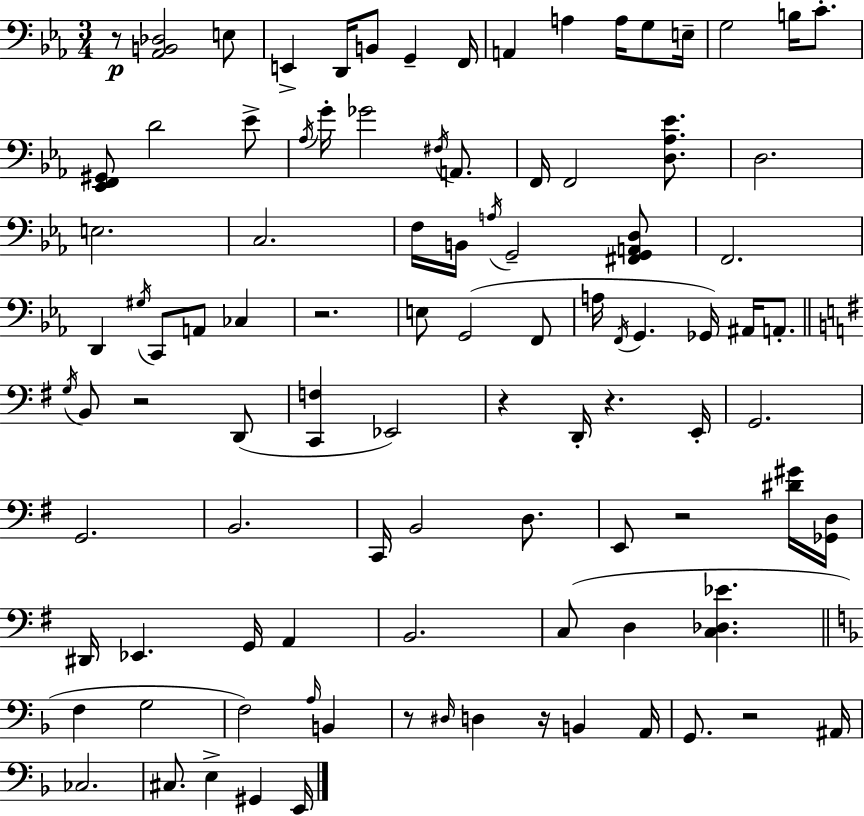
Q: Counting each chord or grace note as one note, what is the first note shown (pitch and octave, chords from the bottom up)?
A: [Ab2,B2,Db3]